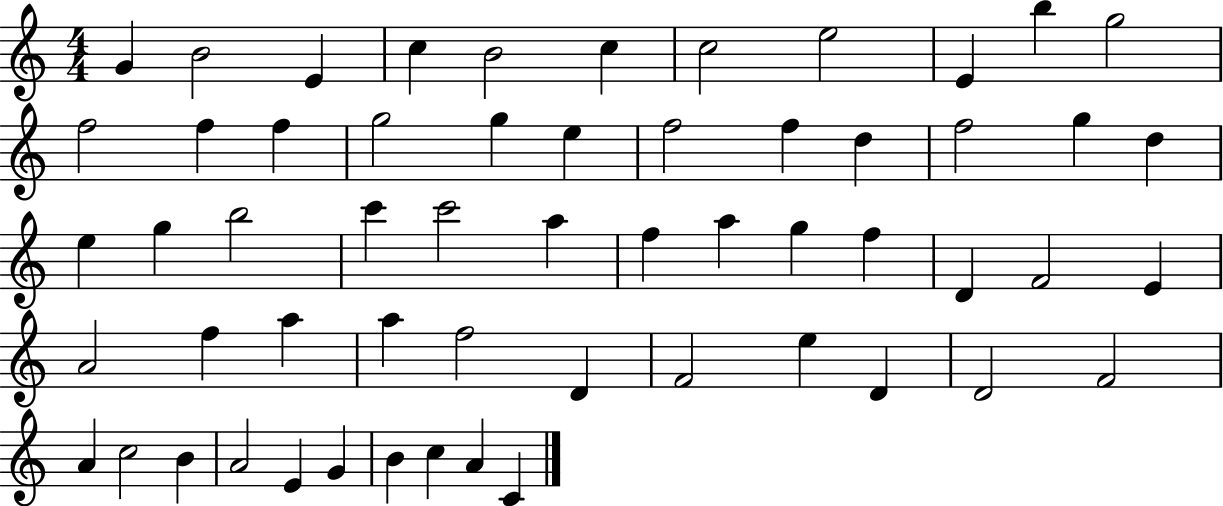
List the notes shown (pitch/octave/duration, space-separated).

G4/q B4/h E4/q C5/q B4/h C5/q C5/h E5/h E4/q B5/q G5/h F5/h F5/q F5/q G5/h G5/q E5/q F5/h F5/q D5/q F5/h G5/q D5/q E5/q G5/q B5/h C6/q C6/h A5/q F5/q A5/q G5/q F5/q D4/q F4/h E4/q A4/h F5/q A5/q A5/q F5/h D4/q F4/h E5/q D4/q D4/h F4/h A4/q C5/h B4/q A4/h E4/q G4/q B4/q C5/q A4/q C4/q